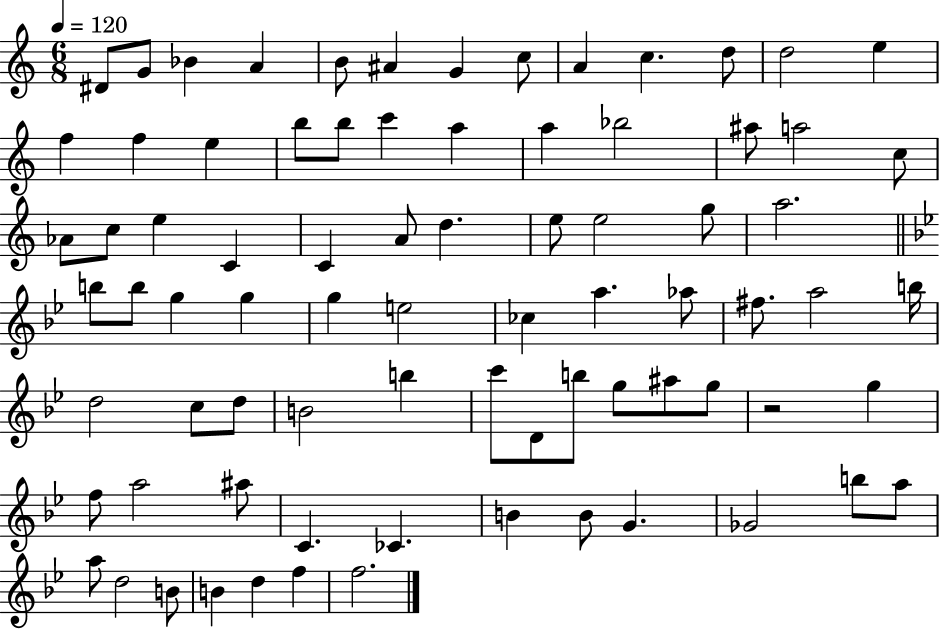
X:1
T:
M:6/8
L:1/8
Q:1/4=120
K:C
^D G _B2 A2 | B ^A2 G2 c | A2 c3 d | d4 e2 |
f2 f2 e2 | b b c'2 a2 | a2 _b4 | ^a =a4 c |
_A c e2 C2 | C2 A d3 | e e4 g | a6 ||
K:Bb
=b =b g2 g2 | g2 =e4 | _c2 a3 _a | ^f3/2 a4 =b/2 |
d4 c d | =B4 =b2 | c' D =b g ^a g | z4 g2 |
f a4 ^a | C3 _C3 | =B2 =B G3 | _G4 =b a |
a d4 =B | =B2 d2 f2 | f6 |]